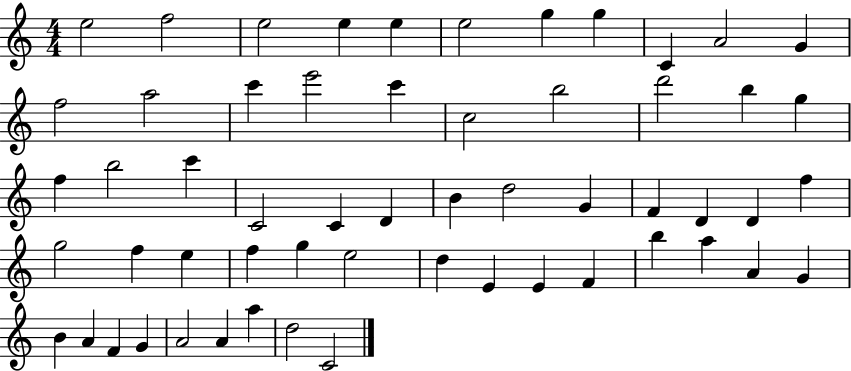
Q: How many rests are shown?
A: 0